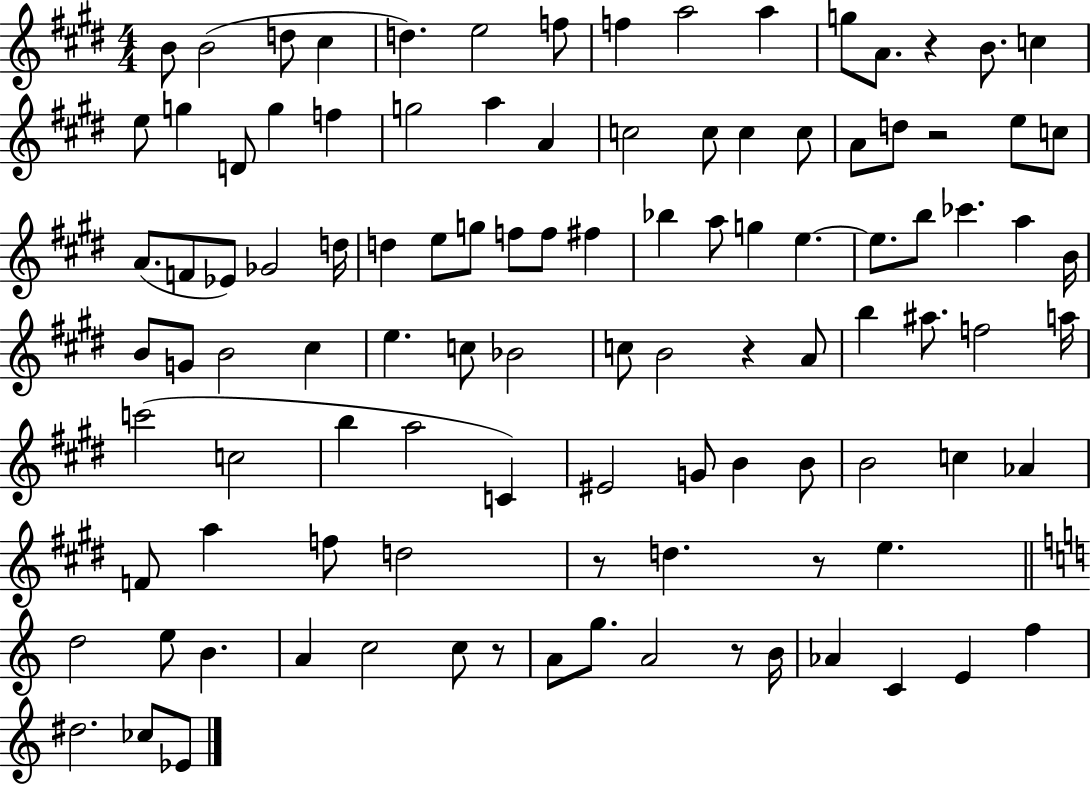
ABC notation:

X:1
T:
M:4/4
L:1/8
K:E
B (B4 =d c2 | =d3) e4 =f | =f2 a4 a2 | =g A3/2 z2 B3/2 =c2 |
e =g2 =D =g2 =f2 | =g4 a2 A2 | =c4 =c =c2 =c | A =d z4 e =c |
(A3/2 =F _E) _G4 =d/2 | =d2 e =g =f =f ^f2 | _b2 a =g2 e3- | e3/2 b _c'3 a2 B/2 |
B =G B4 c2 | e3 =c _B4 | =c B4 z2 A | b2 ^a3/2 =f4 =a/2 |
(=c'4 =c4 | b2 a4 =C2) | ^E4 =G B2 B | B4 =c2 _A2 |
=F a2 =f =d4 | z =d3 z e3 ||
K:C
d4 e B3 | A2 c4 c z | A g3/2 A4 z B/2 | _A2 C2 E2 f2 |
^d6 _c _E |]